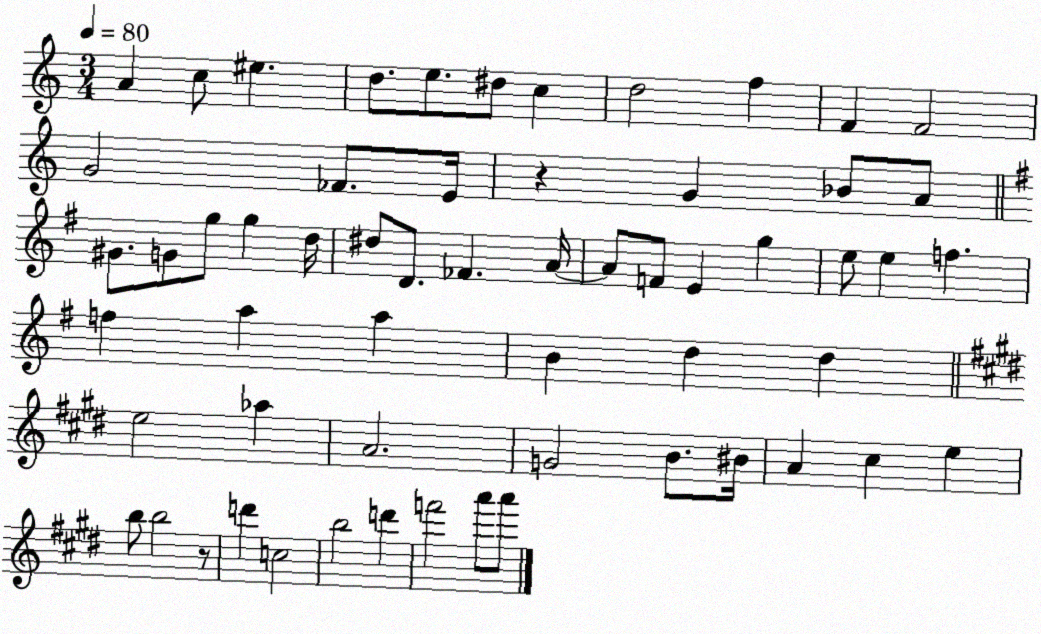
X:1
T:
M:3/4
L:1/8
Q:1/4=80
K:C
A2 c ^e3 | d3/2 e3/2 ^d c2 | d4 f2 | F2 F4 |
G4 _F3/2 E/2 | z2 G2 _B A ||
K:Em
^G3/2 =G =g =g2 d/2 | ^d =D3/2 _F3 A/2- | A =F E2 g2 | e e2 =f3 |
=f2 a2 a2 | B2 d2 d2 ||
K:E
e4 _a2 | A6 | =G4 B3/2 ^B/2 | A2 c2 e2 |
b b4 z | =d'2 =c4 | b4 =d'2 | =f'4 a' a' |]